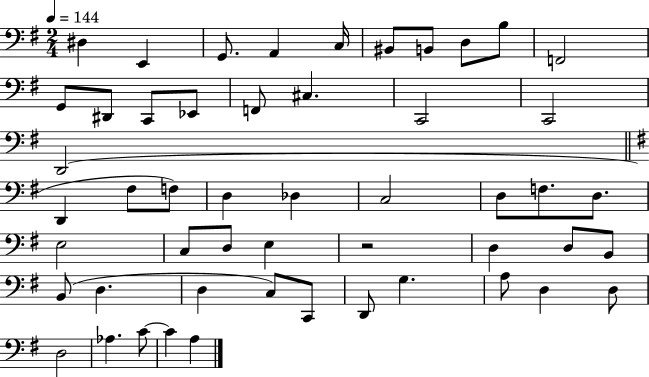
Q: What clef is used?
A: bass